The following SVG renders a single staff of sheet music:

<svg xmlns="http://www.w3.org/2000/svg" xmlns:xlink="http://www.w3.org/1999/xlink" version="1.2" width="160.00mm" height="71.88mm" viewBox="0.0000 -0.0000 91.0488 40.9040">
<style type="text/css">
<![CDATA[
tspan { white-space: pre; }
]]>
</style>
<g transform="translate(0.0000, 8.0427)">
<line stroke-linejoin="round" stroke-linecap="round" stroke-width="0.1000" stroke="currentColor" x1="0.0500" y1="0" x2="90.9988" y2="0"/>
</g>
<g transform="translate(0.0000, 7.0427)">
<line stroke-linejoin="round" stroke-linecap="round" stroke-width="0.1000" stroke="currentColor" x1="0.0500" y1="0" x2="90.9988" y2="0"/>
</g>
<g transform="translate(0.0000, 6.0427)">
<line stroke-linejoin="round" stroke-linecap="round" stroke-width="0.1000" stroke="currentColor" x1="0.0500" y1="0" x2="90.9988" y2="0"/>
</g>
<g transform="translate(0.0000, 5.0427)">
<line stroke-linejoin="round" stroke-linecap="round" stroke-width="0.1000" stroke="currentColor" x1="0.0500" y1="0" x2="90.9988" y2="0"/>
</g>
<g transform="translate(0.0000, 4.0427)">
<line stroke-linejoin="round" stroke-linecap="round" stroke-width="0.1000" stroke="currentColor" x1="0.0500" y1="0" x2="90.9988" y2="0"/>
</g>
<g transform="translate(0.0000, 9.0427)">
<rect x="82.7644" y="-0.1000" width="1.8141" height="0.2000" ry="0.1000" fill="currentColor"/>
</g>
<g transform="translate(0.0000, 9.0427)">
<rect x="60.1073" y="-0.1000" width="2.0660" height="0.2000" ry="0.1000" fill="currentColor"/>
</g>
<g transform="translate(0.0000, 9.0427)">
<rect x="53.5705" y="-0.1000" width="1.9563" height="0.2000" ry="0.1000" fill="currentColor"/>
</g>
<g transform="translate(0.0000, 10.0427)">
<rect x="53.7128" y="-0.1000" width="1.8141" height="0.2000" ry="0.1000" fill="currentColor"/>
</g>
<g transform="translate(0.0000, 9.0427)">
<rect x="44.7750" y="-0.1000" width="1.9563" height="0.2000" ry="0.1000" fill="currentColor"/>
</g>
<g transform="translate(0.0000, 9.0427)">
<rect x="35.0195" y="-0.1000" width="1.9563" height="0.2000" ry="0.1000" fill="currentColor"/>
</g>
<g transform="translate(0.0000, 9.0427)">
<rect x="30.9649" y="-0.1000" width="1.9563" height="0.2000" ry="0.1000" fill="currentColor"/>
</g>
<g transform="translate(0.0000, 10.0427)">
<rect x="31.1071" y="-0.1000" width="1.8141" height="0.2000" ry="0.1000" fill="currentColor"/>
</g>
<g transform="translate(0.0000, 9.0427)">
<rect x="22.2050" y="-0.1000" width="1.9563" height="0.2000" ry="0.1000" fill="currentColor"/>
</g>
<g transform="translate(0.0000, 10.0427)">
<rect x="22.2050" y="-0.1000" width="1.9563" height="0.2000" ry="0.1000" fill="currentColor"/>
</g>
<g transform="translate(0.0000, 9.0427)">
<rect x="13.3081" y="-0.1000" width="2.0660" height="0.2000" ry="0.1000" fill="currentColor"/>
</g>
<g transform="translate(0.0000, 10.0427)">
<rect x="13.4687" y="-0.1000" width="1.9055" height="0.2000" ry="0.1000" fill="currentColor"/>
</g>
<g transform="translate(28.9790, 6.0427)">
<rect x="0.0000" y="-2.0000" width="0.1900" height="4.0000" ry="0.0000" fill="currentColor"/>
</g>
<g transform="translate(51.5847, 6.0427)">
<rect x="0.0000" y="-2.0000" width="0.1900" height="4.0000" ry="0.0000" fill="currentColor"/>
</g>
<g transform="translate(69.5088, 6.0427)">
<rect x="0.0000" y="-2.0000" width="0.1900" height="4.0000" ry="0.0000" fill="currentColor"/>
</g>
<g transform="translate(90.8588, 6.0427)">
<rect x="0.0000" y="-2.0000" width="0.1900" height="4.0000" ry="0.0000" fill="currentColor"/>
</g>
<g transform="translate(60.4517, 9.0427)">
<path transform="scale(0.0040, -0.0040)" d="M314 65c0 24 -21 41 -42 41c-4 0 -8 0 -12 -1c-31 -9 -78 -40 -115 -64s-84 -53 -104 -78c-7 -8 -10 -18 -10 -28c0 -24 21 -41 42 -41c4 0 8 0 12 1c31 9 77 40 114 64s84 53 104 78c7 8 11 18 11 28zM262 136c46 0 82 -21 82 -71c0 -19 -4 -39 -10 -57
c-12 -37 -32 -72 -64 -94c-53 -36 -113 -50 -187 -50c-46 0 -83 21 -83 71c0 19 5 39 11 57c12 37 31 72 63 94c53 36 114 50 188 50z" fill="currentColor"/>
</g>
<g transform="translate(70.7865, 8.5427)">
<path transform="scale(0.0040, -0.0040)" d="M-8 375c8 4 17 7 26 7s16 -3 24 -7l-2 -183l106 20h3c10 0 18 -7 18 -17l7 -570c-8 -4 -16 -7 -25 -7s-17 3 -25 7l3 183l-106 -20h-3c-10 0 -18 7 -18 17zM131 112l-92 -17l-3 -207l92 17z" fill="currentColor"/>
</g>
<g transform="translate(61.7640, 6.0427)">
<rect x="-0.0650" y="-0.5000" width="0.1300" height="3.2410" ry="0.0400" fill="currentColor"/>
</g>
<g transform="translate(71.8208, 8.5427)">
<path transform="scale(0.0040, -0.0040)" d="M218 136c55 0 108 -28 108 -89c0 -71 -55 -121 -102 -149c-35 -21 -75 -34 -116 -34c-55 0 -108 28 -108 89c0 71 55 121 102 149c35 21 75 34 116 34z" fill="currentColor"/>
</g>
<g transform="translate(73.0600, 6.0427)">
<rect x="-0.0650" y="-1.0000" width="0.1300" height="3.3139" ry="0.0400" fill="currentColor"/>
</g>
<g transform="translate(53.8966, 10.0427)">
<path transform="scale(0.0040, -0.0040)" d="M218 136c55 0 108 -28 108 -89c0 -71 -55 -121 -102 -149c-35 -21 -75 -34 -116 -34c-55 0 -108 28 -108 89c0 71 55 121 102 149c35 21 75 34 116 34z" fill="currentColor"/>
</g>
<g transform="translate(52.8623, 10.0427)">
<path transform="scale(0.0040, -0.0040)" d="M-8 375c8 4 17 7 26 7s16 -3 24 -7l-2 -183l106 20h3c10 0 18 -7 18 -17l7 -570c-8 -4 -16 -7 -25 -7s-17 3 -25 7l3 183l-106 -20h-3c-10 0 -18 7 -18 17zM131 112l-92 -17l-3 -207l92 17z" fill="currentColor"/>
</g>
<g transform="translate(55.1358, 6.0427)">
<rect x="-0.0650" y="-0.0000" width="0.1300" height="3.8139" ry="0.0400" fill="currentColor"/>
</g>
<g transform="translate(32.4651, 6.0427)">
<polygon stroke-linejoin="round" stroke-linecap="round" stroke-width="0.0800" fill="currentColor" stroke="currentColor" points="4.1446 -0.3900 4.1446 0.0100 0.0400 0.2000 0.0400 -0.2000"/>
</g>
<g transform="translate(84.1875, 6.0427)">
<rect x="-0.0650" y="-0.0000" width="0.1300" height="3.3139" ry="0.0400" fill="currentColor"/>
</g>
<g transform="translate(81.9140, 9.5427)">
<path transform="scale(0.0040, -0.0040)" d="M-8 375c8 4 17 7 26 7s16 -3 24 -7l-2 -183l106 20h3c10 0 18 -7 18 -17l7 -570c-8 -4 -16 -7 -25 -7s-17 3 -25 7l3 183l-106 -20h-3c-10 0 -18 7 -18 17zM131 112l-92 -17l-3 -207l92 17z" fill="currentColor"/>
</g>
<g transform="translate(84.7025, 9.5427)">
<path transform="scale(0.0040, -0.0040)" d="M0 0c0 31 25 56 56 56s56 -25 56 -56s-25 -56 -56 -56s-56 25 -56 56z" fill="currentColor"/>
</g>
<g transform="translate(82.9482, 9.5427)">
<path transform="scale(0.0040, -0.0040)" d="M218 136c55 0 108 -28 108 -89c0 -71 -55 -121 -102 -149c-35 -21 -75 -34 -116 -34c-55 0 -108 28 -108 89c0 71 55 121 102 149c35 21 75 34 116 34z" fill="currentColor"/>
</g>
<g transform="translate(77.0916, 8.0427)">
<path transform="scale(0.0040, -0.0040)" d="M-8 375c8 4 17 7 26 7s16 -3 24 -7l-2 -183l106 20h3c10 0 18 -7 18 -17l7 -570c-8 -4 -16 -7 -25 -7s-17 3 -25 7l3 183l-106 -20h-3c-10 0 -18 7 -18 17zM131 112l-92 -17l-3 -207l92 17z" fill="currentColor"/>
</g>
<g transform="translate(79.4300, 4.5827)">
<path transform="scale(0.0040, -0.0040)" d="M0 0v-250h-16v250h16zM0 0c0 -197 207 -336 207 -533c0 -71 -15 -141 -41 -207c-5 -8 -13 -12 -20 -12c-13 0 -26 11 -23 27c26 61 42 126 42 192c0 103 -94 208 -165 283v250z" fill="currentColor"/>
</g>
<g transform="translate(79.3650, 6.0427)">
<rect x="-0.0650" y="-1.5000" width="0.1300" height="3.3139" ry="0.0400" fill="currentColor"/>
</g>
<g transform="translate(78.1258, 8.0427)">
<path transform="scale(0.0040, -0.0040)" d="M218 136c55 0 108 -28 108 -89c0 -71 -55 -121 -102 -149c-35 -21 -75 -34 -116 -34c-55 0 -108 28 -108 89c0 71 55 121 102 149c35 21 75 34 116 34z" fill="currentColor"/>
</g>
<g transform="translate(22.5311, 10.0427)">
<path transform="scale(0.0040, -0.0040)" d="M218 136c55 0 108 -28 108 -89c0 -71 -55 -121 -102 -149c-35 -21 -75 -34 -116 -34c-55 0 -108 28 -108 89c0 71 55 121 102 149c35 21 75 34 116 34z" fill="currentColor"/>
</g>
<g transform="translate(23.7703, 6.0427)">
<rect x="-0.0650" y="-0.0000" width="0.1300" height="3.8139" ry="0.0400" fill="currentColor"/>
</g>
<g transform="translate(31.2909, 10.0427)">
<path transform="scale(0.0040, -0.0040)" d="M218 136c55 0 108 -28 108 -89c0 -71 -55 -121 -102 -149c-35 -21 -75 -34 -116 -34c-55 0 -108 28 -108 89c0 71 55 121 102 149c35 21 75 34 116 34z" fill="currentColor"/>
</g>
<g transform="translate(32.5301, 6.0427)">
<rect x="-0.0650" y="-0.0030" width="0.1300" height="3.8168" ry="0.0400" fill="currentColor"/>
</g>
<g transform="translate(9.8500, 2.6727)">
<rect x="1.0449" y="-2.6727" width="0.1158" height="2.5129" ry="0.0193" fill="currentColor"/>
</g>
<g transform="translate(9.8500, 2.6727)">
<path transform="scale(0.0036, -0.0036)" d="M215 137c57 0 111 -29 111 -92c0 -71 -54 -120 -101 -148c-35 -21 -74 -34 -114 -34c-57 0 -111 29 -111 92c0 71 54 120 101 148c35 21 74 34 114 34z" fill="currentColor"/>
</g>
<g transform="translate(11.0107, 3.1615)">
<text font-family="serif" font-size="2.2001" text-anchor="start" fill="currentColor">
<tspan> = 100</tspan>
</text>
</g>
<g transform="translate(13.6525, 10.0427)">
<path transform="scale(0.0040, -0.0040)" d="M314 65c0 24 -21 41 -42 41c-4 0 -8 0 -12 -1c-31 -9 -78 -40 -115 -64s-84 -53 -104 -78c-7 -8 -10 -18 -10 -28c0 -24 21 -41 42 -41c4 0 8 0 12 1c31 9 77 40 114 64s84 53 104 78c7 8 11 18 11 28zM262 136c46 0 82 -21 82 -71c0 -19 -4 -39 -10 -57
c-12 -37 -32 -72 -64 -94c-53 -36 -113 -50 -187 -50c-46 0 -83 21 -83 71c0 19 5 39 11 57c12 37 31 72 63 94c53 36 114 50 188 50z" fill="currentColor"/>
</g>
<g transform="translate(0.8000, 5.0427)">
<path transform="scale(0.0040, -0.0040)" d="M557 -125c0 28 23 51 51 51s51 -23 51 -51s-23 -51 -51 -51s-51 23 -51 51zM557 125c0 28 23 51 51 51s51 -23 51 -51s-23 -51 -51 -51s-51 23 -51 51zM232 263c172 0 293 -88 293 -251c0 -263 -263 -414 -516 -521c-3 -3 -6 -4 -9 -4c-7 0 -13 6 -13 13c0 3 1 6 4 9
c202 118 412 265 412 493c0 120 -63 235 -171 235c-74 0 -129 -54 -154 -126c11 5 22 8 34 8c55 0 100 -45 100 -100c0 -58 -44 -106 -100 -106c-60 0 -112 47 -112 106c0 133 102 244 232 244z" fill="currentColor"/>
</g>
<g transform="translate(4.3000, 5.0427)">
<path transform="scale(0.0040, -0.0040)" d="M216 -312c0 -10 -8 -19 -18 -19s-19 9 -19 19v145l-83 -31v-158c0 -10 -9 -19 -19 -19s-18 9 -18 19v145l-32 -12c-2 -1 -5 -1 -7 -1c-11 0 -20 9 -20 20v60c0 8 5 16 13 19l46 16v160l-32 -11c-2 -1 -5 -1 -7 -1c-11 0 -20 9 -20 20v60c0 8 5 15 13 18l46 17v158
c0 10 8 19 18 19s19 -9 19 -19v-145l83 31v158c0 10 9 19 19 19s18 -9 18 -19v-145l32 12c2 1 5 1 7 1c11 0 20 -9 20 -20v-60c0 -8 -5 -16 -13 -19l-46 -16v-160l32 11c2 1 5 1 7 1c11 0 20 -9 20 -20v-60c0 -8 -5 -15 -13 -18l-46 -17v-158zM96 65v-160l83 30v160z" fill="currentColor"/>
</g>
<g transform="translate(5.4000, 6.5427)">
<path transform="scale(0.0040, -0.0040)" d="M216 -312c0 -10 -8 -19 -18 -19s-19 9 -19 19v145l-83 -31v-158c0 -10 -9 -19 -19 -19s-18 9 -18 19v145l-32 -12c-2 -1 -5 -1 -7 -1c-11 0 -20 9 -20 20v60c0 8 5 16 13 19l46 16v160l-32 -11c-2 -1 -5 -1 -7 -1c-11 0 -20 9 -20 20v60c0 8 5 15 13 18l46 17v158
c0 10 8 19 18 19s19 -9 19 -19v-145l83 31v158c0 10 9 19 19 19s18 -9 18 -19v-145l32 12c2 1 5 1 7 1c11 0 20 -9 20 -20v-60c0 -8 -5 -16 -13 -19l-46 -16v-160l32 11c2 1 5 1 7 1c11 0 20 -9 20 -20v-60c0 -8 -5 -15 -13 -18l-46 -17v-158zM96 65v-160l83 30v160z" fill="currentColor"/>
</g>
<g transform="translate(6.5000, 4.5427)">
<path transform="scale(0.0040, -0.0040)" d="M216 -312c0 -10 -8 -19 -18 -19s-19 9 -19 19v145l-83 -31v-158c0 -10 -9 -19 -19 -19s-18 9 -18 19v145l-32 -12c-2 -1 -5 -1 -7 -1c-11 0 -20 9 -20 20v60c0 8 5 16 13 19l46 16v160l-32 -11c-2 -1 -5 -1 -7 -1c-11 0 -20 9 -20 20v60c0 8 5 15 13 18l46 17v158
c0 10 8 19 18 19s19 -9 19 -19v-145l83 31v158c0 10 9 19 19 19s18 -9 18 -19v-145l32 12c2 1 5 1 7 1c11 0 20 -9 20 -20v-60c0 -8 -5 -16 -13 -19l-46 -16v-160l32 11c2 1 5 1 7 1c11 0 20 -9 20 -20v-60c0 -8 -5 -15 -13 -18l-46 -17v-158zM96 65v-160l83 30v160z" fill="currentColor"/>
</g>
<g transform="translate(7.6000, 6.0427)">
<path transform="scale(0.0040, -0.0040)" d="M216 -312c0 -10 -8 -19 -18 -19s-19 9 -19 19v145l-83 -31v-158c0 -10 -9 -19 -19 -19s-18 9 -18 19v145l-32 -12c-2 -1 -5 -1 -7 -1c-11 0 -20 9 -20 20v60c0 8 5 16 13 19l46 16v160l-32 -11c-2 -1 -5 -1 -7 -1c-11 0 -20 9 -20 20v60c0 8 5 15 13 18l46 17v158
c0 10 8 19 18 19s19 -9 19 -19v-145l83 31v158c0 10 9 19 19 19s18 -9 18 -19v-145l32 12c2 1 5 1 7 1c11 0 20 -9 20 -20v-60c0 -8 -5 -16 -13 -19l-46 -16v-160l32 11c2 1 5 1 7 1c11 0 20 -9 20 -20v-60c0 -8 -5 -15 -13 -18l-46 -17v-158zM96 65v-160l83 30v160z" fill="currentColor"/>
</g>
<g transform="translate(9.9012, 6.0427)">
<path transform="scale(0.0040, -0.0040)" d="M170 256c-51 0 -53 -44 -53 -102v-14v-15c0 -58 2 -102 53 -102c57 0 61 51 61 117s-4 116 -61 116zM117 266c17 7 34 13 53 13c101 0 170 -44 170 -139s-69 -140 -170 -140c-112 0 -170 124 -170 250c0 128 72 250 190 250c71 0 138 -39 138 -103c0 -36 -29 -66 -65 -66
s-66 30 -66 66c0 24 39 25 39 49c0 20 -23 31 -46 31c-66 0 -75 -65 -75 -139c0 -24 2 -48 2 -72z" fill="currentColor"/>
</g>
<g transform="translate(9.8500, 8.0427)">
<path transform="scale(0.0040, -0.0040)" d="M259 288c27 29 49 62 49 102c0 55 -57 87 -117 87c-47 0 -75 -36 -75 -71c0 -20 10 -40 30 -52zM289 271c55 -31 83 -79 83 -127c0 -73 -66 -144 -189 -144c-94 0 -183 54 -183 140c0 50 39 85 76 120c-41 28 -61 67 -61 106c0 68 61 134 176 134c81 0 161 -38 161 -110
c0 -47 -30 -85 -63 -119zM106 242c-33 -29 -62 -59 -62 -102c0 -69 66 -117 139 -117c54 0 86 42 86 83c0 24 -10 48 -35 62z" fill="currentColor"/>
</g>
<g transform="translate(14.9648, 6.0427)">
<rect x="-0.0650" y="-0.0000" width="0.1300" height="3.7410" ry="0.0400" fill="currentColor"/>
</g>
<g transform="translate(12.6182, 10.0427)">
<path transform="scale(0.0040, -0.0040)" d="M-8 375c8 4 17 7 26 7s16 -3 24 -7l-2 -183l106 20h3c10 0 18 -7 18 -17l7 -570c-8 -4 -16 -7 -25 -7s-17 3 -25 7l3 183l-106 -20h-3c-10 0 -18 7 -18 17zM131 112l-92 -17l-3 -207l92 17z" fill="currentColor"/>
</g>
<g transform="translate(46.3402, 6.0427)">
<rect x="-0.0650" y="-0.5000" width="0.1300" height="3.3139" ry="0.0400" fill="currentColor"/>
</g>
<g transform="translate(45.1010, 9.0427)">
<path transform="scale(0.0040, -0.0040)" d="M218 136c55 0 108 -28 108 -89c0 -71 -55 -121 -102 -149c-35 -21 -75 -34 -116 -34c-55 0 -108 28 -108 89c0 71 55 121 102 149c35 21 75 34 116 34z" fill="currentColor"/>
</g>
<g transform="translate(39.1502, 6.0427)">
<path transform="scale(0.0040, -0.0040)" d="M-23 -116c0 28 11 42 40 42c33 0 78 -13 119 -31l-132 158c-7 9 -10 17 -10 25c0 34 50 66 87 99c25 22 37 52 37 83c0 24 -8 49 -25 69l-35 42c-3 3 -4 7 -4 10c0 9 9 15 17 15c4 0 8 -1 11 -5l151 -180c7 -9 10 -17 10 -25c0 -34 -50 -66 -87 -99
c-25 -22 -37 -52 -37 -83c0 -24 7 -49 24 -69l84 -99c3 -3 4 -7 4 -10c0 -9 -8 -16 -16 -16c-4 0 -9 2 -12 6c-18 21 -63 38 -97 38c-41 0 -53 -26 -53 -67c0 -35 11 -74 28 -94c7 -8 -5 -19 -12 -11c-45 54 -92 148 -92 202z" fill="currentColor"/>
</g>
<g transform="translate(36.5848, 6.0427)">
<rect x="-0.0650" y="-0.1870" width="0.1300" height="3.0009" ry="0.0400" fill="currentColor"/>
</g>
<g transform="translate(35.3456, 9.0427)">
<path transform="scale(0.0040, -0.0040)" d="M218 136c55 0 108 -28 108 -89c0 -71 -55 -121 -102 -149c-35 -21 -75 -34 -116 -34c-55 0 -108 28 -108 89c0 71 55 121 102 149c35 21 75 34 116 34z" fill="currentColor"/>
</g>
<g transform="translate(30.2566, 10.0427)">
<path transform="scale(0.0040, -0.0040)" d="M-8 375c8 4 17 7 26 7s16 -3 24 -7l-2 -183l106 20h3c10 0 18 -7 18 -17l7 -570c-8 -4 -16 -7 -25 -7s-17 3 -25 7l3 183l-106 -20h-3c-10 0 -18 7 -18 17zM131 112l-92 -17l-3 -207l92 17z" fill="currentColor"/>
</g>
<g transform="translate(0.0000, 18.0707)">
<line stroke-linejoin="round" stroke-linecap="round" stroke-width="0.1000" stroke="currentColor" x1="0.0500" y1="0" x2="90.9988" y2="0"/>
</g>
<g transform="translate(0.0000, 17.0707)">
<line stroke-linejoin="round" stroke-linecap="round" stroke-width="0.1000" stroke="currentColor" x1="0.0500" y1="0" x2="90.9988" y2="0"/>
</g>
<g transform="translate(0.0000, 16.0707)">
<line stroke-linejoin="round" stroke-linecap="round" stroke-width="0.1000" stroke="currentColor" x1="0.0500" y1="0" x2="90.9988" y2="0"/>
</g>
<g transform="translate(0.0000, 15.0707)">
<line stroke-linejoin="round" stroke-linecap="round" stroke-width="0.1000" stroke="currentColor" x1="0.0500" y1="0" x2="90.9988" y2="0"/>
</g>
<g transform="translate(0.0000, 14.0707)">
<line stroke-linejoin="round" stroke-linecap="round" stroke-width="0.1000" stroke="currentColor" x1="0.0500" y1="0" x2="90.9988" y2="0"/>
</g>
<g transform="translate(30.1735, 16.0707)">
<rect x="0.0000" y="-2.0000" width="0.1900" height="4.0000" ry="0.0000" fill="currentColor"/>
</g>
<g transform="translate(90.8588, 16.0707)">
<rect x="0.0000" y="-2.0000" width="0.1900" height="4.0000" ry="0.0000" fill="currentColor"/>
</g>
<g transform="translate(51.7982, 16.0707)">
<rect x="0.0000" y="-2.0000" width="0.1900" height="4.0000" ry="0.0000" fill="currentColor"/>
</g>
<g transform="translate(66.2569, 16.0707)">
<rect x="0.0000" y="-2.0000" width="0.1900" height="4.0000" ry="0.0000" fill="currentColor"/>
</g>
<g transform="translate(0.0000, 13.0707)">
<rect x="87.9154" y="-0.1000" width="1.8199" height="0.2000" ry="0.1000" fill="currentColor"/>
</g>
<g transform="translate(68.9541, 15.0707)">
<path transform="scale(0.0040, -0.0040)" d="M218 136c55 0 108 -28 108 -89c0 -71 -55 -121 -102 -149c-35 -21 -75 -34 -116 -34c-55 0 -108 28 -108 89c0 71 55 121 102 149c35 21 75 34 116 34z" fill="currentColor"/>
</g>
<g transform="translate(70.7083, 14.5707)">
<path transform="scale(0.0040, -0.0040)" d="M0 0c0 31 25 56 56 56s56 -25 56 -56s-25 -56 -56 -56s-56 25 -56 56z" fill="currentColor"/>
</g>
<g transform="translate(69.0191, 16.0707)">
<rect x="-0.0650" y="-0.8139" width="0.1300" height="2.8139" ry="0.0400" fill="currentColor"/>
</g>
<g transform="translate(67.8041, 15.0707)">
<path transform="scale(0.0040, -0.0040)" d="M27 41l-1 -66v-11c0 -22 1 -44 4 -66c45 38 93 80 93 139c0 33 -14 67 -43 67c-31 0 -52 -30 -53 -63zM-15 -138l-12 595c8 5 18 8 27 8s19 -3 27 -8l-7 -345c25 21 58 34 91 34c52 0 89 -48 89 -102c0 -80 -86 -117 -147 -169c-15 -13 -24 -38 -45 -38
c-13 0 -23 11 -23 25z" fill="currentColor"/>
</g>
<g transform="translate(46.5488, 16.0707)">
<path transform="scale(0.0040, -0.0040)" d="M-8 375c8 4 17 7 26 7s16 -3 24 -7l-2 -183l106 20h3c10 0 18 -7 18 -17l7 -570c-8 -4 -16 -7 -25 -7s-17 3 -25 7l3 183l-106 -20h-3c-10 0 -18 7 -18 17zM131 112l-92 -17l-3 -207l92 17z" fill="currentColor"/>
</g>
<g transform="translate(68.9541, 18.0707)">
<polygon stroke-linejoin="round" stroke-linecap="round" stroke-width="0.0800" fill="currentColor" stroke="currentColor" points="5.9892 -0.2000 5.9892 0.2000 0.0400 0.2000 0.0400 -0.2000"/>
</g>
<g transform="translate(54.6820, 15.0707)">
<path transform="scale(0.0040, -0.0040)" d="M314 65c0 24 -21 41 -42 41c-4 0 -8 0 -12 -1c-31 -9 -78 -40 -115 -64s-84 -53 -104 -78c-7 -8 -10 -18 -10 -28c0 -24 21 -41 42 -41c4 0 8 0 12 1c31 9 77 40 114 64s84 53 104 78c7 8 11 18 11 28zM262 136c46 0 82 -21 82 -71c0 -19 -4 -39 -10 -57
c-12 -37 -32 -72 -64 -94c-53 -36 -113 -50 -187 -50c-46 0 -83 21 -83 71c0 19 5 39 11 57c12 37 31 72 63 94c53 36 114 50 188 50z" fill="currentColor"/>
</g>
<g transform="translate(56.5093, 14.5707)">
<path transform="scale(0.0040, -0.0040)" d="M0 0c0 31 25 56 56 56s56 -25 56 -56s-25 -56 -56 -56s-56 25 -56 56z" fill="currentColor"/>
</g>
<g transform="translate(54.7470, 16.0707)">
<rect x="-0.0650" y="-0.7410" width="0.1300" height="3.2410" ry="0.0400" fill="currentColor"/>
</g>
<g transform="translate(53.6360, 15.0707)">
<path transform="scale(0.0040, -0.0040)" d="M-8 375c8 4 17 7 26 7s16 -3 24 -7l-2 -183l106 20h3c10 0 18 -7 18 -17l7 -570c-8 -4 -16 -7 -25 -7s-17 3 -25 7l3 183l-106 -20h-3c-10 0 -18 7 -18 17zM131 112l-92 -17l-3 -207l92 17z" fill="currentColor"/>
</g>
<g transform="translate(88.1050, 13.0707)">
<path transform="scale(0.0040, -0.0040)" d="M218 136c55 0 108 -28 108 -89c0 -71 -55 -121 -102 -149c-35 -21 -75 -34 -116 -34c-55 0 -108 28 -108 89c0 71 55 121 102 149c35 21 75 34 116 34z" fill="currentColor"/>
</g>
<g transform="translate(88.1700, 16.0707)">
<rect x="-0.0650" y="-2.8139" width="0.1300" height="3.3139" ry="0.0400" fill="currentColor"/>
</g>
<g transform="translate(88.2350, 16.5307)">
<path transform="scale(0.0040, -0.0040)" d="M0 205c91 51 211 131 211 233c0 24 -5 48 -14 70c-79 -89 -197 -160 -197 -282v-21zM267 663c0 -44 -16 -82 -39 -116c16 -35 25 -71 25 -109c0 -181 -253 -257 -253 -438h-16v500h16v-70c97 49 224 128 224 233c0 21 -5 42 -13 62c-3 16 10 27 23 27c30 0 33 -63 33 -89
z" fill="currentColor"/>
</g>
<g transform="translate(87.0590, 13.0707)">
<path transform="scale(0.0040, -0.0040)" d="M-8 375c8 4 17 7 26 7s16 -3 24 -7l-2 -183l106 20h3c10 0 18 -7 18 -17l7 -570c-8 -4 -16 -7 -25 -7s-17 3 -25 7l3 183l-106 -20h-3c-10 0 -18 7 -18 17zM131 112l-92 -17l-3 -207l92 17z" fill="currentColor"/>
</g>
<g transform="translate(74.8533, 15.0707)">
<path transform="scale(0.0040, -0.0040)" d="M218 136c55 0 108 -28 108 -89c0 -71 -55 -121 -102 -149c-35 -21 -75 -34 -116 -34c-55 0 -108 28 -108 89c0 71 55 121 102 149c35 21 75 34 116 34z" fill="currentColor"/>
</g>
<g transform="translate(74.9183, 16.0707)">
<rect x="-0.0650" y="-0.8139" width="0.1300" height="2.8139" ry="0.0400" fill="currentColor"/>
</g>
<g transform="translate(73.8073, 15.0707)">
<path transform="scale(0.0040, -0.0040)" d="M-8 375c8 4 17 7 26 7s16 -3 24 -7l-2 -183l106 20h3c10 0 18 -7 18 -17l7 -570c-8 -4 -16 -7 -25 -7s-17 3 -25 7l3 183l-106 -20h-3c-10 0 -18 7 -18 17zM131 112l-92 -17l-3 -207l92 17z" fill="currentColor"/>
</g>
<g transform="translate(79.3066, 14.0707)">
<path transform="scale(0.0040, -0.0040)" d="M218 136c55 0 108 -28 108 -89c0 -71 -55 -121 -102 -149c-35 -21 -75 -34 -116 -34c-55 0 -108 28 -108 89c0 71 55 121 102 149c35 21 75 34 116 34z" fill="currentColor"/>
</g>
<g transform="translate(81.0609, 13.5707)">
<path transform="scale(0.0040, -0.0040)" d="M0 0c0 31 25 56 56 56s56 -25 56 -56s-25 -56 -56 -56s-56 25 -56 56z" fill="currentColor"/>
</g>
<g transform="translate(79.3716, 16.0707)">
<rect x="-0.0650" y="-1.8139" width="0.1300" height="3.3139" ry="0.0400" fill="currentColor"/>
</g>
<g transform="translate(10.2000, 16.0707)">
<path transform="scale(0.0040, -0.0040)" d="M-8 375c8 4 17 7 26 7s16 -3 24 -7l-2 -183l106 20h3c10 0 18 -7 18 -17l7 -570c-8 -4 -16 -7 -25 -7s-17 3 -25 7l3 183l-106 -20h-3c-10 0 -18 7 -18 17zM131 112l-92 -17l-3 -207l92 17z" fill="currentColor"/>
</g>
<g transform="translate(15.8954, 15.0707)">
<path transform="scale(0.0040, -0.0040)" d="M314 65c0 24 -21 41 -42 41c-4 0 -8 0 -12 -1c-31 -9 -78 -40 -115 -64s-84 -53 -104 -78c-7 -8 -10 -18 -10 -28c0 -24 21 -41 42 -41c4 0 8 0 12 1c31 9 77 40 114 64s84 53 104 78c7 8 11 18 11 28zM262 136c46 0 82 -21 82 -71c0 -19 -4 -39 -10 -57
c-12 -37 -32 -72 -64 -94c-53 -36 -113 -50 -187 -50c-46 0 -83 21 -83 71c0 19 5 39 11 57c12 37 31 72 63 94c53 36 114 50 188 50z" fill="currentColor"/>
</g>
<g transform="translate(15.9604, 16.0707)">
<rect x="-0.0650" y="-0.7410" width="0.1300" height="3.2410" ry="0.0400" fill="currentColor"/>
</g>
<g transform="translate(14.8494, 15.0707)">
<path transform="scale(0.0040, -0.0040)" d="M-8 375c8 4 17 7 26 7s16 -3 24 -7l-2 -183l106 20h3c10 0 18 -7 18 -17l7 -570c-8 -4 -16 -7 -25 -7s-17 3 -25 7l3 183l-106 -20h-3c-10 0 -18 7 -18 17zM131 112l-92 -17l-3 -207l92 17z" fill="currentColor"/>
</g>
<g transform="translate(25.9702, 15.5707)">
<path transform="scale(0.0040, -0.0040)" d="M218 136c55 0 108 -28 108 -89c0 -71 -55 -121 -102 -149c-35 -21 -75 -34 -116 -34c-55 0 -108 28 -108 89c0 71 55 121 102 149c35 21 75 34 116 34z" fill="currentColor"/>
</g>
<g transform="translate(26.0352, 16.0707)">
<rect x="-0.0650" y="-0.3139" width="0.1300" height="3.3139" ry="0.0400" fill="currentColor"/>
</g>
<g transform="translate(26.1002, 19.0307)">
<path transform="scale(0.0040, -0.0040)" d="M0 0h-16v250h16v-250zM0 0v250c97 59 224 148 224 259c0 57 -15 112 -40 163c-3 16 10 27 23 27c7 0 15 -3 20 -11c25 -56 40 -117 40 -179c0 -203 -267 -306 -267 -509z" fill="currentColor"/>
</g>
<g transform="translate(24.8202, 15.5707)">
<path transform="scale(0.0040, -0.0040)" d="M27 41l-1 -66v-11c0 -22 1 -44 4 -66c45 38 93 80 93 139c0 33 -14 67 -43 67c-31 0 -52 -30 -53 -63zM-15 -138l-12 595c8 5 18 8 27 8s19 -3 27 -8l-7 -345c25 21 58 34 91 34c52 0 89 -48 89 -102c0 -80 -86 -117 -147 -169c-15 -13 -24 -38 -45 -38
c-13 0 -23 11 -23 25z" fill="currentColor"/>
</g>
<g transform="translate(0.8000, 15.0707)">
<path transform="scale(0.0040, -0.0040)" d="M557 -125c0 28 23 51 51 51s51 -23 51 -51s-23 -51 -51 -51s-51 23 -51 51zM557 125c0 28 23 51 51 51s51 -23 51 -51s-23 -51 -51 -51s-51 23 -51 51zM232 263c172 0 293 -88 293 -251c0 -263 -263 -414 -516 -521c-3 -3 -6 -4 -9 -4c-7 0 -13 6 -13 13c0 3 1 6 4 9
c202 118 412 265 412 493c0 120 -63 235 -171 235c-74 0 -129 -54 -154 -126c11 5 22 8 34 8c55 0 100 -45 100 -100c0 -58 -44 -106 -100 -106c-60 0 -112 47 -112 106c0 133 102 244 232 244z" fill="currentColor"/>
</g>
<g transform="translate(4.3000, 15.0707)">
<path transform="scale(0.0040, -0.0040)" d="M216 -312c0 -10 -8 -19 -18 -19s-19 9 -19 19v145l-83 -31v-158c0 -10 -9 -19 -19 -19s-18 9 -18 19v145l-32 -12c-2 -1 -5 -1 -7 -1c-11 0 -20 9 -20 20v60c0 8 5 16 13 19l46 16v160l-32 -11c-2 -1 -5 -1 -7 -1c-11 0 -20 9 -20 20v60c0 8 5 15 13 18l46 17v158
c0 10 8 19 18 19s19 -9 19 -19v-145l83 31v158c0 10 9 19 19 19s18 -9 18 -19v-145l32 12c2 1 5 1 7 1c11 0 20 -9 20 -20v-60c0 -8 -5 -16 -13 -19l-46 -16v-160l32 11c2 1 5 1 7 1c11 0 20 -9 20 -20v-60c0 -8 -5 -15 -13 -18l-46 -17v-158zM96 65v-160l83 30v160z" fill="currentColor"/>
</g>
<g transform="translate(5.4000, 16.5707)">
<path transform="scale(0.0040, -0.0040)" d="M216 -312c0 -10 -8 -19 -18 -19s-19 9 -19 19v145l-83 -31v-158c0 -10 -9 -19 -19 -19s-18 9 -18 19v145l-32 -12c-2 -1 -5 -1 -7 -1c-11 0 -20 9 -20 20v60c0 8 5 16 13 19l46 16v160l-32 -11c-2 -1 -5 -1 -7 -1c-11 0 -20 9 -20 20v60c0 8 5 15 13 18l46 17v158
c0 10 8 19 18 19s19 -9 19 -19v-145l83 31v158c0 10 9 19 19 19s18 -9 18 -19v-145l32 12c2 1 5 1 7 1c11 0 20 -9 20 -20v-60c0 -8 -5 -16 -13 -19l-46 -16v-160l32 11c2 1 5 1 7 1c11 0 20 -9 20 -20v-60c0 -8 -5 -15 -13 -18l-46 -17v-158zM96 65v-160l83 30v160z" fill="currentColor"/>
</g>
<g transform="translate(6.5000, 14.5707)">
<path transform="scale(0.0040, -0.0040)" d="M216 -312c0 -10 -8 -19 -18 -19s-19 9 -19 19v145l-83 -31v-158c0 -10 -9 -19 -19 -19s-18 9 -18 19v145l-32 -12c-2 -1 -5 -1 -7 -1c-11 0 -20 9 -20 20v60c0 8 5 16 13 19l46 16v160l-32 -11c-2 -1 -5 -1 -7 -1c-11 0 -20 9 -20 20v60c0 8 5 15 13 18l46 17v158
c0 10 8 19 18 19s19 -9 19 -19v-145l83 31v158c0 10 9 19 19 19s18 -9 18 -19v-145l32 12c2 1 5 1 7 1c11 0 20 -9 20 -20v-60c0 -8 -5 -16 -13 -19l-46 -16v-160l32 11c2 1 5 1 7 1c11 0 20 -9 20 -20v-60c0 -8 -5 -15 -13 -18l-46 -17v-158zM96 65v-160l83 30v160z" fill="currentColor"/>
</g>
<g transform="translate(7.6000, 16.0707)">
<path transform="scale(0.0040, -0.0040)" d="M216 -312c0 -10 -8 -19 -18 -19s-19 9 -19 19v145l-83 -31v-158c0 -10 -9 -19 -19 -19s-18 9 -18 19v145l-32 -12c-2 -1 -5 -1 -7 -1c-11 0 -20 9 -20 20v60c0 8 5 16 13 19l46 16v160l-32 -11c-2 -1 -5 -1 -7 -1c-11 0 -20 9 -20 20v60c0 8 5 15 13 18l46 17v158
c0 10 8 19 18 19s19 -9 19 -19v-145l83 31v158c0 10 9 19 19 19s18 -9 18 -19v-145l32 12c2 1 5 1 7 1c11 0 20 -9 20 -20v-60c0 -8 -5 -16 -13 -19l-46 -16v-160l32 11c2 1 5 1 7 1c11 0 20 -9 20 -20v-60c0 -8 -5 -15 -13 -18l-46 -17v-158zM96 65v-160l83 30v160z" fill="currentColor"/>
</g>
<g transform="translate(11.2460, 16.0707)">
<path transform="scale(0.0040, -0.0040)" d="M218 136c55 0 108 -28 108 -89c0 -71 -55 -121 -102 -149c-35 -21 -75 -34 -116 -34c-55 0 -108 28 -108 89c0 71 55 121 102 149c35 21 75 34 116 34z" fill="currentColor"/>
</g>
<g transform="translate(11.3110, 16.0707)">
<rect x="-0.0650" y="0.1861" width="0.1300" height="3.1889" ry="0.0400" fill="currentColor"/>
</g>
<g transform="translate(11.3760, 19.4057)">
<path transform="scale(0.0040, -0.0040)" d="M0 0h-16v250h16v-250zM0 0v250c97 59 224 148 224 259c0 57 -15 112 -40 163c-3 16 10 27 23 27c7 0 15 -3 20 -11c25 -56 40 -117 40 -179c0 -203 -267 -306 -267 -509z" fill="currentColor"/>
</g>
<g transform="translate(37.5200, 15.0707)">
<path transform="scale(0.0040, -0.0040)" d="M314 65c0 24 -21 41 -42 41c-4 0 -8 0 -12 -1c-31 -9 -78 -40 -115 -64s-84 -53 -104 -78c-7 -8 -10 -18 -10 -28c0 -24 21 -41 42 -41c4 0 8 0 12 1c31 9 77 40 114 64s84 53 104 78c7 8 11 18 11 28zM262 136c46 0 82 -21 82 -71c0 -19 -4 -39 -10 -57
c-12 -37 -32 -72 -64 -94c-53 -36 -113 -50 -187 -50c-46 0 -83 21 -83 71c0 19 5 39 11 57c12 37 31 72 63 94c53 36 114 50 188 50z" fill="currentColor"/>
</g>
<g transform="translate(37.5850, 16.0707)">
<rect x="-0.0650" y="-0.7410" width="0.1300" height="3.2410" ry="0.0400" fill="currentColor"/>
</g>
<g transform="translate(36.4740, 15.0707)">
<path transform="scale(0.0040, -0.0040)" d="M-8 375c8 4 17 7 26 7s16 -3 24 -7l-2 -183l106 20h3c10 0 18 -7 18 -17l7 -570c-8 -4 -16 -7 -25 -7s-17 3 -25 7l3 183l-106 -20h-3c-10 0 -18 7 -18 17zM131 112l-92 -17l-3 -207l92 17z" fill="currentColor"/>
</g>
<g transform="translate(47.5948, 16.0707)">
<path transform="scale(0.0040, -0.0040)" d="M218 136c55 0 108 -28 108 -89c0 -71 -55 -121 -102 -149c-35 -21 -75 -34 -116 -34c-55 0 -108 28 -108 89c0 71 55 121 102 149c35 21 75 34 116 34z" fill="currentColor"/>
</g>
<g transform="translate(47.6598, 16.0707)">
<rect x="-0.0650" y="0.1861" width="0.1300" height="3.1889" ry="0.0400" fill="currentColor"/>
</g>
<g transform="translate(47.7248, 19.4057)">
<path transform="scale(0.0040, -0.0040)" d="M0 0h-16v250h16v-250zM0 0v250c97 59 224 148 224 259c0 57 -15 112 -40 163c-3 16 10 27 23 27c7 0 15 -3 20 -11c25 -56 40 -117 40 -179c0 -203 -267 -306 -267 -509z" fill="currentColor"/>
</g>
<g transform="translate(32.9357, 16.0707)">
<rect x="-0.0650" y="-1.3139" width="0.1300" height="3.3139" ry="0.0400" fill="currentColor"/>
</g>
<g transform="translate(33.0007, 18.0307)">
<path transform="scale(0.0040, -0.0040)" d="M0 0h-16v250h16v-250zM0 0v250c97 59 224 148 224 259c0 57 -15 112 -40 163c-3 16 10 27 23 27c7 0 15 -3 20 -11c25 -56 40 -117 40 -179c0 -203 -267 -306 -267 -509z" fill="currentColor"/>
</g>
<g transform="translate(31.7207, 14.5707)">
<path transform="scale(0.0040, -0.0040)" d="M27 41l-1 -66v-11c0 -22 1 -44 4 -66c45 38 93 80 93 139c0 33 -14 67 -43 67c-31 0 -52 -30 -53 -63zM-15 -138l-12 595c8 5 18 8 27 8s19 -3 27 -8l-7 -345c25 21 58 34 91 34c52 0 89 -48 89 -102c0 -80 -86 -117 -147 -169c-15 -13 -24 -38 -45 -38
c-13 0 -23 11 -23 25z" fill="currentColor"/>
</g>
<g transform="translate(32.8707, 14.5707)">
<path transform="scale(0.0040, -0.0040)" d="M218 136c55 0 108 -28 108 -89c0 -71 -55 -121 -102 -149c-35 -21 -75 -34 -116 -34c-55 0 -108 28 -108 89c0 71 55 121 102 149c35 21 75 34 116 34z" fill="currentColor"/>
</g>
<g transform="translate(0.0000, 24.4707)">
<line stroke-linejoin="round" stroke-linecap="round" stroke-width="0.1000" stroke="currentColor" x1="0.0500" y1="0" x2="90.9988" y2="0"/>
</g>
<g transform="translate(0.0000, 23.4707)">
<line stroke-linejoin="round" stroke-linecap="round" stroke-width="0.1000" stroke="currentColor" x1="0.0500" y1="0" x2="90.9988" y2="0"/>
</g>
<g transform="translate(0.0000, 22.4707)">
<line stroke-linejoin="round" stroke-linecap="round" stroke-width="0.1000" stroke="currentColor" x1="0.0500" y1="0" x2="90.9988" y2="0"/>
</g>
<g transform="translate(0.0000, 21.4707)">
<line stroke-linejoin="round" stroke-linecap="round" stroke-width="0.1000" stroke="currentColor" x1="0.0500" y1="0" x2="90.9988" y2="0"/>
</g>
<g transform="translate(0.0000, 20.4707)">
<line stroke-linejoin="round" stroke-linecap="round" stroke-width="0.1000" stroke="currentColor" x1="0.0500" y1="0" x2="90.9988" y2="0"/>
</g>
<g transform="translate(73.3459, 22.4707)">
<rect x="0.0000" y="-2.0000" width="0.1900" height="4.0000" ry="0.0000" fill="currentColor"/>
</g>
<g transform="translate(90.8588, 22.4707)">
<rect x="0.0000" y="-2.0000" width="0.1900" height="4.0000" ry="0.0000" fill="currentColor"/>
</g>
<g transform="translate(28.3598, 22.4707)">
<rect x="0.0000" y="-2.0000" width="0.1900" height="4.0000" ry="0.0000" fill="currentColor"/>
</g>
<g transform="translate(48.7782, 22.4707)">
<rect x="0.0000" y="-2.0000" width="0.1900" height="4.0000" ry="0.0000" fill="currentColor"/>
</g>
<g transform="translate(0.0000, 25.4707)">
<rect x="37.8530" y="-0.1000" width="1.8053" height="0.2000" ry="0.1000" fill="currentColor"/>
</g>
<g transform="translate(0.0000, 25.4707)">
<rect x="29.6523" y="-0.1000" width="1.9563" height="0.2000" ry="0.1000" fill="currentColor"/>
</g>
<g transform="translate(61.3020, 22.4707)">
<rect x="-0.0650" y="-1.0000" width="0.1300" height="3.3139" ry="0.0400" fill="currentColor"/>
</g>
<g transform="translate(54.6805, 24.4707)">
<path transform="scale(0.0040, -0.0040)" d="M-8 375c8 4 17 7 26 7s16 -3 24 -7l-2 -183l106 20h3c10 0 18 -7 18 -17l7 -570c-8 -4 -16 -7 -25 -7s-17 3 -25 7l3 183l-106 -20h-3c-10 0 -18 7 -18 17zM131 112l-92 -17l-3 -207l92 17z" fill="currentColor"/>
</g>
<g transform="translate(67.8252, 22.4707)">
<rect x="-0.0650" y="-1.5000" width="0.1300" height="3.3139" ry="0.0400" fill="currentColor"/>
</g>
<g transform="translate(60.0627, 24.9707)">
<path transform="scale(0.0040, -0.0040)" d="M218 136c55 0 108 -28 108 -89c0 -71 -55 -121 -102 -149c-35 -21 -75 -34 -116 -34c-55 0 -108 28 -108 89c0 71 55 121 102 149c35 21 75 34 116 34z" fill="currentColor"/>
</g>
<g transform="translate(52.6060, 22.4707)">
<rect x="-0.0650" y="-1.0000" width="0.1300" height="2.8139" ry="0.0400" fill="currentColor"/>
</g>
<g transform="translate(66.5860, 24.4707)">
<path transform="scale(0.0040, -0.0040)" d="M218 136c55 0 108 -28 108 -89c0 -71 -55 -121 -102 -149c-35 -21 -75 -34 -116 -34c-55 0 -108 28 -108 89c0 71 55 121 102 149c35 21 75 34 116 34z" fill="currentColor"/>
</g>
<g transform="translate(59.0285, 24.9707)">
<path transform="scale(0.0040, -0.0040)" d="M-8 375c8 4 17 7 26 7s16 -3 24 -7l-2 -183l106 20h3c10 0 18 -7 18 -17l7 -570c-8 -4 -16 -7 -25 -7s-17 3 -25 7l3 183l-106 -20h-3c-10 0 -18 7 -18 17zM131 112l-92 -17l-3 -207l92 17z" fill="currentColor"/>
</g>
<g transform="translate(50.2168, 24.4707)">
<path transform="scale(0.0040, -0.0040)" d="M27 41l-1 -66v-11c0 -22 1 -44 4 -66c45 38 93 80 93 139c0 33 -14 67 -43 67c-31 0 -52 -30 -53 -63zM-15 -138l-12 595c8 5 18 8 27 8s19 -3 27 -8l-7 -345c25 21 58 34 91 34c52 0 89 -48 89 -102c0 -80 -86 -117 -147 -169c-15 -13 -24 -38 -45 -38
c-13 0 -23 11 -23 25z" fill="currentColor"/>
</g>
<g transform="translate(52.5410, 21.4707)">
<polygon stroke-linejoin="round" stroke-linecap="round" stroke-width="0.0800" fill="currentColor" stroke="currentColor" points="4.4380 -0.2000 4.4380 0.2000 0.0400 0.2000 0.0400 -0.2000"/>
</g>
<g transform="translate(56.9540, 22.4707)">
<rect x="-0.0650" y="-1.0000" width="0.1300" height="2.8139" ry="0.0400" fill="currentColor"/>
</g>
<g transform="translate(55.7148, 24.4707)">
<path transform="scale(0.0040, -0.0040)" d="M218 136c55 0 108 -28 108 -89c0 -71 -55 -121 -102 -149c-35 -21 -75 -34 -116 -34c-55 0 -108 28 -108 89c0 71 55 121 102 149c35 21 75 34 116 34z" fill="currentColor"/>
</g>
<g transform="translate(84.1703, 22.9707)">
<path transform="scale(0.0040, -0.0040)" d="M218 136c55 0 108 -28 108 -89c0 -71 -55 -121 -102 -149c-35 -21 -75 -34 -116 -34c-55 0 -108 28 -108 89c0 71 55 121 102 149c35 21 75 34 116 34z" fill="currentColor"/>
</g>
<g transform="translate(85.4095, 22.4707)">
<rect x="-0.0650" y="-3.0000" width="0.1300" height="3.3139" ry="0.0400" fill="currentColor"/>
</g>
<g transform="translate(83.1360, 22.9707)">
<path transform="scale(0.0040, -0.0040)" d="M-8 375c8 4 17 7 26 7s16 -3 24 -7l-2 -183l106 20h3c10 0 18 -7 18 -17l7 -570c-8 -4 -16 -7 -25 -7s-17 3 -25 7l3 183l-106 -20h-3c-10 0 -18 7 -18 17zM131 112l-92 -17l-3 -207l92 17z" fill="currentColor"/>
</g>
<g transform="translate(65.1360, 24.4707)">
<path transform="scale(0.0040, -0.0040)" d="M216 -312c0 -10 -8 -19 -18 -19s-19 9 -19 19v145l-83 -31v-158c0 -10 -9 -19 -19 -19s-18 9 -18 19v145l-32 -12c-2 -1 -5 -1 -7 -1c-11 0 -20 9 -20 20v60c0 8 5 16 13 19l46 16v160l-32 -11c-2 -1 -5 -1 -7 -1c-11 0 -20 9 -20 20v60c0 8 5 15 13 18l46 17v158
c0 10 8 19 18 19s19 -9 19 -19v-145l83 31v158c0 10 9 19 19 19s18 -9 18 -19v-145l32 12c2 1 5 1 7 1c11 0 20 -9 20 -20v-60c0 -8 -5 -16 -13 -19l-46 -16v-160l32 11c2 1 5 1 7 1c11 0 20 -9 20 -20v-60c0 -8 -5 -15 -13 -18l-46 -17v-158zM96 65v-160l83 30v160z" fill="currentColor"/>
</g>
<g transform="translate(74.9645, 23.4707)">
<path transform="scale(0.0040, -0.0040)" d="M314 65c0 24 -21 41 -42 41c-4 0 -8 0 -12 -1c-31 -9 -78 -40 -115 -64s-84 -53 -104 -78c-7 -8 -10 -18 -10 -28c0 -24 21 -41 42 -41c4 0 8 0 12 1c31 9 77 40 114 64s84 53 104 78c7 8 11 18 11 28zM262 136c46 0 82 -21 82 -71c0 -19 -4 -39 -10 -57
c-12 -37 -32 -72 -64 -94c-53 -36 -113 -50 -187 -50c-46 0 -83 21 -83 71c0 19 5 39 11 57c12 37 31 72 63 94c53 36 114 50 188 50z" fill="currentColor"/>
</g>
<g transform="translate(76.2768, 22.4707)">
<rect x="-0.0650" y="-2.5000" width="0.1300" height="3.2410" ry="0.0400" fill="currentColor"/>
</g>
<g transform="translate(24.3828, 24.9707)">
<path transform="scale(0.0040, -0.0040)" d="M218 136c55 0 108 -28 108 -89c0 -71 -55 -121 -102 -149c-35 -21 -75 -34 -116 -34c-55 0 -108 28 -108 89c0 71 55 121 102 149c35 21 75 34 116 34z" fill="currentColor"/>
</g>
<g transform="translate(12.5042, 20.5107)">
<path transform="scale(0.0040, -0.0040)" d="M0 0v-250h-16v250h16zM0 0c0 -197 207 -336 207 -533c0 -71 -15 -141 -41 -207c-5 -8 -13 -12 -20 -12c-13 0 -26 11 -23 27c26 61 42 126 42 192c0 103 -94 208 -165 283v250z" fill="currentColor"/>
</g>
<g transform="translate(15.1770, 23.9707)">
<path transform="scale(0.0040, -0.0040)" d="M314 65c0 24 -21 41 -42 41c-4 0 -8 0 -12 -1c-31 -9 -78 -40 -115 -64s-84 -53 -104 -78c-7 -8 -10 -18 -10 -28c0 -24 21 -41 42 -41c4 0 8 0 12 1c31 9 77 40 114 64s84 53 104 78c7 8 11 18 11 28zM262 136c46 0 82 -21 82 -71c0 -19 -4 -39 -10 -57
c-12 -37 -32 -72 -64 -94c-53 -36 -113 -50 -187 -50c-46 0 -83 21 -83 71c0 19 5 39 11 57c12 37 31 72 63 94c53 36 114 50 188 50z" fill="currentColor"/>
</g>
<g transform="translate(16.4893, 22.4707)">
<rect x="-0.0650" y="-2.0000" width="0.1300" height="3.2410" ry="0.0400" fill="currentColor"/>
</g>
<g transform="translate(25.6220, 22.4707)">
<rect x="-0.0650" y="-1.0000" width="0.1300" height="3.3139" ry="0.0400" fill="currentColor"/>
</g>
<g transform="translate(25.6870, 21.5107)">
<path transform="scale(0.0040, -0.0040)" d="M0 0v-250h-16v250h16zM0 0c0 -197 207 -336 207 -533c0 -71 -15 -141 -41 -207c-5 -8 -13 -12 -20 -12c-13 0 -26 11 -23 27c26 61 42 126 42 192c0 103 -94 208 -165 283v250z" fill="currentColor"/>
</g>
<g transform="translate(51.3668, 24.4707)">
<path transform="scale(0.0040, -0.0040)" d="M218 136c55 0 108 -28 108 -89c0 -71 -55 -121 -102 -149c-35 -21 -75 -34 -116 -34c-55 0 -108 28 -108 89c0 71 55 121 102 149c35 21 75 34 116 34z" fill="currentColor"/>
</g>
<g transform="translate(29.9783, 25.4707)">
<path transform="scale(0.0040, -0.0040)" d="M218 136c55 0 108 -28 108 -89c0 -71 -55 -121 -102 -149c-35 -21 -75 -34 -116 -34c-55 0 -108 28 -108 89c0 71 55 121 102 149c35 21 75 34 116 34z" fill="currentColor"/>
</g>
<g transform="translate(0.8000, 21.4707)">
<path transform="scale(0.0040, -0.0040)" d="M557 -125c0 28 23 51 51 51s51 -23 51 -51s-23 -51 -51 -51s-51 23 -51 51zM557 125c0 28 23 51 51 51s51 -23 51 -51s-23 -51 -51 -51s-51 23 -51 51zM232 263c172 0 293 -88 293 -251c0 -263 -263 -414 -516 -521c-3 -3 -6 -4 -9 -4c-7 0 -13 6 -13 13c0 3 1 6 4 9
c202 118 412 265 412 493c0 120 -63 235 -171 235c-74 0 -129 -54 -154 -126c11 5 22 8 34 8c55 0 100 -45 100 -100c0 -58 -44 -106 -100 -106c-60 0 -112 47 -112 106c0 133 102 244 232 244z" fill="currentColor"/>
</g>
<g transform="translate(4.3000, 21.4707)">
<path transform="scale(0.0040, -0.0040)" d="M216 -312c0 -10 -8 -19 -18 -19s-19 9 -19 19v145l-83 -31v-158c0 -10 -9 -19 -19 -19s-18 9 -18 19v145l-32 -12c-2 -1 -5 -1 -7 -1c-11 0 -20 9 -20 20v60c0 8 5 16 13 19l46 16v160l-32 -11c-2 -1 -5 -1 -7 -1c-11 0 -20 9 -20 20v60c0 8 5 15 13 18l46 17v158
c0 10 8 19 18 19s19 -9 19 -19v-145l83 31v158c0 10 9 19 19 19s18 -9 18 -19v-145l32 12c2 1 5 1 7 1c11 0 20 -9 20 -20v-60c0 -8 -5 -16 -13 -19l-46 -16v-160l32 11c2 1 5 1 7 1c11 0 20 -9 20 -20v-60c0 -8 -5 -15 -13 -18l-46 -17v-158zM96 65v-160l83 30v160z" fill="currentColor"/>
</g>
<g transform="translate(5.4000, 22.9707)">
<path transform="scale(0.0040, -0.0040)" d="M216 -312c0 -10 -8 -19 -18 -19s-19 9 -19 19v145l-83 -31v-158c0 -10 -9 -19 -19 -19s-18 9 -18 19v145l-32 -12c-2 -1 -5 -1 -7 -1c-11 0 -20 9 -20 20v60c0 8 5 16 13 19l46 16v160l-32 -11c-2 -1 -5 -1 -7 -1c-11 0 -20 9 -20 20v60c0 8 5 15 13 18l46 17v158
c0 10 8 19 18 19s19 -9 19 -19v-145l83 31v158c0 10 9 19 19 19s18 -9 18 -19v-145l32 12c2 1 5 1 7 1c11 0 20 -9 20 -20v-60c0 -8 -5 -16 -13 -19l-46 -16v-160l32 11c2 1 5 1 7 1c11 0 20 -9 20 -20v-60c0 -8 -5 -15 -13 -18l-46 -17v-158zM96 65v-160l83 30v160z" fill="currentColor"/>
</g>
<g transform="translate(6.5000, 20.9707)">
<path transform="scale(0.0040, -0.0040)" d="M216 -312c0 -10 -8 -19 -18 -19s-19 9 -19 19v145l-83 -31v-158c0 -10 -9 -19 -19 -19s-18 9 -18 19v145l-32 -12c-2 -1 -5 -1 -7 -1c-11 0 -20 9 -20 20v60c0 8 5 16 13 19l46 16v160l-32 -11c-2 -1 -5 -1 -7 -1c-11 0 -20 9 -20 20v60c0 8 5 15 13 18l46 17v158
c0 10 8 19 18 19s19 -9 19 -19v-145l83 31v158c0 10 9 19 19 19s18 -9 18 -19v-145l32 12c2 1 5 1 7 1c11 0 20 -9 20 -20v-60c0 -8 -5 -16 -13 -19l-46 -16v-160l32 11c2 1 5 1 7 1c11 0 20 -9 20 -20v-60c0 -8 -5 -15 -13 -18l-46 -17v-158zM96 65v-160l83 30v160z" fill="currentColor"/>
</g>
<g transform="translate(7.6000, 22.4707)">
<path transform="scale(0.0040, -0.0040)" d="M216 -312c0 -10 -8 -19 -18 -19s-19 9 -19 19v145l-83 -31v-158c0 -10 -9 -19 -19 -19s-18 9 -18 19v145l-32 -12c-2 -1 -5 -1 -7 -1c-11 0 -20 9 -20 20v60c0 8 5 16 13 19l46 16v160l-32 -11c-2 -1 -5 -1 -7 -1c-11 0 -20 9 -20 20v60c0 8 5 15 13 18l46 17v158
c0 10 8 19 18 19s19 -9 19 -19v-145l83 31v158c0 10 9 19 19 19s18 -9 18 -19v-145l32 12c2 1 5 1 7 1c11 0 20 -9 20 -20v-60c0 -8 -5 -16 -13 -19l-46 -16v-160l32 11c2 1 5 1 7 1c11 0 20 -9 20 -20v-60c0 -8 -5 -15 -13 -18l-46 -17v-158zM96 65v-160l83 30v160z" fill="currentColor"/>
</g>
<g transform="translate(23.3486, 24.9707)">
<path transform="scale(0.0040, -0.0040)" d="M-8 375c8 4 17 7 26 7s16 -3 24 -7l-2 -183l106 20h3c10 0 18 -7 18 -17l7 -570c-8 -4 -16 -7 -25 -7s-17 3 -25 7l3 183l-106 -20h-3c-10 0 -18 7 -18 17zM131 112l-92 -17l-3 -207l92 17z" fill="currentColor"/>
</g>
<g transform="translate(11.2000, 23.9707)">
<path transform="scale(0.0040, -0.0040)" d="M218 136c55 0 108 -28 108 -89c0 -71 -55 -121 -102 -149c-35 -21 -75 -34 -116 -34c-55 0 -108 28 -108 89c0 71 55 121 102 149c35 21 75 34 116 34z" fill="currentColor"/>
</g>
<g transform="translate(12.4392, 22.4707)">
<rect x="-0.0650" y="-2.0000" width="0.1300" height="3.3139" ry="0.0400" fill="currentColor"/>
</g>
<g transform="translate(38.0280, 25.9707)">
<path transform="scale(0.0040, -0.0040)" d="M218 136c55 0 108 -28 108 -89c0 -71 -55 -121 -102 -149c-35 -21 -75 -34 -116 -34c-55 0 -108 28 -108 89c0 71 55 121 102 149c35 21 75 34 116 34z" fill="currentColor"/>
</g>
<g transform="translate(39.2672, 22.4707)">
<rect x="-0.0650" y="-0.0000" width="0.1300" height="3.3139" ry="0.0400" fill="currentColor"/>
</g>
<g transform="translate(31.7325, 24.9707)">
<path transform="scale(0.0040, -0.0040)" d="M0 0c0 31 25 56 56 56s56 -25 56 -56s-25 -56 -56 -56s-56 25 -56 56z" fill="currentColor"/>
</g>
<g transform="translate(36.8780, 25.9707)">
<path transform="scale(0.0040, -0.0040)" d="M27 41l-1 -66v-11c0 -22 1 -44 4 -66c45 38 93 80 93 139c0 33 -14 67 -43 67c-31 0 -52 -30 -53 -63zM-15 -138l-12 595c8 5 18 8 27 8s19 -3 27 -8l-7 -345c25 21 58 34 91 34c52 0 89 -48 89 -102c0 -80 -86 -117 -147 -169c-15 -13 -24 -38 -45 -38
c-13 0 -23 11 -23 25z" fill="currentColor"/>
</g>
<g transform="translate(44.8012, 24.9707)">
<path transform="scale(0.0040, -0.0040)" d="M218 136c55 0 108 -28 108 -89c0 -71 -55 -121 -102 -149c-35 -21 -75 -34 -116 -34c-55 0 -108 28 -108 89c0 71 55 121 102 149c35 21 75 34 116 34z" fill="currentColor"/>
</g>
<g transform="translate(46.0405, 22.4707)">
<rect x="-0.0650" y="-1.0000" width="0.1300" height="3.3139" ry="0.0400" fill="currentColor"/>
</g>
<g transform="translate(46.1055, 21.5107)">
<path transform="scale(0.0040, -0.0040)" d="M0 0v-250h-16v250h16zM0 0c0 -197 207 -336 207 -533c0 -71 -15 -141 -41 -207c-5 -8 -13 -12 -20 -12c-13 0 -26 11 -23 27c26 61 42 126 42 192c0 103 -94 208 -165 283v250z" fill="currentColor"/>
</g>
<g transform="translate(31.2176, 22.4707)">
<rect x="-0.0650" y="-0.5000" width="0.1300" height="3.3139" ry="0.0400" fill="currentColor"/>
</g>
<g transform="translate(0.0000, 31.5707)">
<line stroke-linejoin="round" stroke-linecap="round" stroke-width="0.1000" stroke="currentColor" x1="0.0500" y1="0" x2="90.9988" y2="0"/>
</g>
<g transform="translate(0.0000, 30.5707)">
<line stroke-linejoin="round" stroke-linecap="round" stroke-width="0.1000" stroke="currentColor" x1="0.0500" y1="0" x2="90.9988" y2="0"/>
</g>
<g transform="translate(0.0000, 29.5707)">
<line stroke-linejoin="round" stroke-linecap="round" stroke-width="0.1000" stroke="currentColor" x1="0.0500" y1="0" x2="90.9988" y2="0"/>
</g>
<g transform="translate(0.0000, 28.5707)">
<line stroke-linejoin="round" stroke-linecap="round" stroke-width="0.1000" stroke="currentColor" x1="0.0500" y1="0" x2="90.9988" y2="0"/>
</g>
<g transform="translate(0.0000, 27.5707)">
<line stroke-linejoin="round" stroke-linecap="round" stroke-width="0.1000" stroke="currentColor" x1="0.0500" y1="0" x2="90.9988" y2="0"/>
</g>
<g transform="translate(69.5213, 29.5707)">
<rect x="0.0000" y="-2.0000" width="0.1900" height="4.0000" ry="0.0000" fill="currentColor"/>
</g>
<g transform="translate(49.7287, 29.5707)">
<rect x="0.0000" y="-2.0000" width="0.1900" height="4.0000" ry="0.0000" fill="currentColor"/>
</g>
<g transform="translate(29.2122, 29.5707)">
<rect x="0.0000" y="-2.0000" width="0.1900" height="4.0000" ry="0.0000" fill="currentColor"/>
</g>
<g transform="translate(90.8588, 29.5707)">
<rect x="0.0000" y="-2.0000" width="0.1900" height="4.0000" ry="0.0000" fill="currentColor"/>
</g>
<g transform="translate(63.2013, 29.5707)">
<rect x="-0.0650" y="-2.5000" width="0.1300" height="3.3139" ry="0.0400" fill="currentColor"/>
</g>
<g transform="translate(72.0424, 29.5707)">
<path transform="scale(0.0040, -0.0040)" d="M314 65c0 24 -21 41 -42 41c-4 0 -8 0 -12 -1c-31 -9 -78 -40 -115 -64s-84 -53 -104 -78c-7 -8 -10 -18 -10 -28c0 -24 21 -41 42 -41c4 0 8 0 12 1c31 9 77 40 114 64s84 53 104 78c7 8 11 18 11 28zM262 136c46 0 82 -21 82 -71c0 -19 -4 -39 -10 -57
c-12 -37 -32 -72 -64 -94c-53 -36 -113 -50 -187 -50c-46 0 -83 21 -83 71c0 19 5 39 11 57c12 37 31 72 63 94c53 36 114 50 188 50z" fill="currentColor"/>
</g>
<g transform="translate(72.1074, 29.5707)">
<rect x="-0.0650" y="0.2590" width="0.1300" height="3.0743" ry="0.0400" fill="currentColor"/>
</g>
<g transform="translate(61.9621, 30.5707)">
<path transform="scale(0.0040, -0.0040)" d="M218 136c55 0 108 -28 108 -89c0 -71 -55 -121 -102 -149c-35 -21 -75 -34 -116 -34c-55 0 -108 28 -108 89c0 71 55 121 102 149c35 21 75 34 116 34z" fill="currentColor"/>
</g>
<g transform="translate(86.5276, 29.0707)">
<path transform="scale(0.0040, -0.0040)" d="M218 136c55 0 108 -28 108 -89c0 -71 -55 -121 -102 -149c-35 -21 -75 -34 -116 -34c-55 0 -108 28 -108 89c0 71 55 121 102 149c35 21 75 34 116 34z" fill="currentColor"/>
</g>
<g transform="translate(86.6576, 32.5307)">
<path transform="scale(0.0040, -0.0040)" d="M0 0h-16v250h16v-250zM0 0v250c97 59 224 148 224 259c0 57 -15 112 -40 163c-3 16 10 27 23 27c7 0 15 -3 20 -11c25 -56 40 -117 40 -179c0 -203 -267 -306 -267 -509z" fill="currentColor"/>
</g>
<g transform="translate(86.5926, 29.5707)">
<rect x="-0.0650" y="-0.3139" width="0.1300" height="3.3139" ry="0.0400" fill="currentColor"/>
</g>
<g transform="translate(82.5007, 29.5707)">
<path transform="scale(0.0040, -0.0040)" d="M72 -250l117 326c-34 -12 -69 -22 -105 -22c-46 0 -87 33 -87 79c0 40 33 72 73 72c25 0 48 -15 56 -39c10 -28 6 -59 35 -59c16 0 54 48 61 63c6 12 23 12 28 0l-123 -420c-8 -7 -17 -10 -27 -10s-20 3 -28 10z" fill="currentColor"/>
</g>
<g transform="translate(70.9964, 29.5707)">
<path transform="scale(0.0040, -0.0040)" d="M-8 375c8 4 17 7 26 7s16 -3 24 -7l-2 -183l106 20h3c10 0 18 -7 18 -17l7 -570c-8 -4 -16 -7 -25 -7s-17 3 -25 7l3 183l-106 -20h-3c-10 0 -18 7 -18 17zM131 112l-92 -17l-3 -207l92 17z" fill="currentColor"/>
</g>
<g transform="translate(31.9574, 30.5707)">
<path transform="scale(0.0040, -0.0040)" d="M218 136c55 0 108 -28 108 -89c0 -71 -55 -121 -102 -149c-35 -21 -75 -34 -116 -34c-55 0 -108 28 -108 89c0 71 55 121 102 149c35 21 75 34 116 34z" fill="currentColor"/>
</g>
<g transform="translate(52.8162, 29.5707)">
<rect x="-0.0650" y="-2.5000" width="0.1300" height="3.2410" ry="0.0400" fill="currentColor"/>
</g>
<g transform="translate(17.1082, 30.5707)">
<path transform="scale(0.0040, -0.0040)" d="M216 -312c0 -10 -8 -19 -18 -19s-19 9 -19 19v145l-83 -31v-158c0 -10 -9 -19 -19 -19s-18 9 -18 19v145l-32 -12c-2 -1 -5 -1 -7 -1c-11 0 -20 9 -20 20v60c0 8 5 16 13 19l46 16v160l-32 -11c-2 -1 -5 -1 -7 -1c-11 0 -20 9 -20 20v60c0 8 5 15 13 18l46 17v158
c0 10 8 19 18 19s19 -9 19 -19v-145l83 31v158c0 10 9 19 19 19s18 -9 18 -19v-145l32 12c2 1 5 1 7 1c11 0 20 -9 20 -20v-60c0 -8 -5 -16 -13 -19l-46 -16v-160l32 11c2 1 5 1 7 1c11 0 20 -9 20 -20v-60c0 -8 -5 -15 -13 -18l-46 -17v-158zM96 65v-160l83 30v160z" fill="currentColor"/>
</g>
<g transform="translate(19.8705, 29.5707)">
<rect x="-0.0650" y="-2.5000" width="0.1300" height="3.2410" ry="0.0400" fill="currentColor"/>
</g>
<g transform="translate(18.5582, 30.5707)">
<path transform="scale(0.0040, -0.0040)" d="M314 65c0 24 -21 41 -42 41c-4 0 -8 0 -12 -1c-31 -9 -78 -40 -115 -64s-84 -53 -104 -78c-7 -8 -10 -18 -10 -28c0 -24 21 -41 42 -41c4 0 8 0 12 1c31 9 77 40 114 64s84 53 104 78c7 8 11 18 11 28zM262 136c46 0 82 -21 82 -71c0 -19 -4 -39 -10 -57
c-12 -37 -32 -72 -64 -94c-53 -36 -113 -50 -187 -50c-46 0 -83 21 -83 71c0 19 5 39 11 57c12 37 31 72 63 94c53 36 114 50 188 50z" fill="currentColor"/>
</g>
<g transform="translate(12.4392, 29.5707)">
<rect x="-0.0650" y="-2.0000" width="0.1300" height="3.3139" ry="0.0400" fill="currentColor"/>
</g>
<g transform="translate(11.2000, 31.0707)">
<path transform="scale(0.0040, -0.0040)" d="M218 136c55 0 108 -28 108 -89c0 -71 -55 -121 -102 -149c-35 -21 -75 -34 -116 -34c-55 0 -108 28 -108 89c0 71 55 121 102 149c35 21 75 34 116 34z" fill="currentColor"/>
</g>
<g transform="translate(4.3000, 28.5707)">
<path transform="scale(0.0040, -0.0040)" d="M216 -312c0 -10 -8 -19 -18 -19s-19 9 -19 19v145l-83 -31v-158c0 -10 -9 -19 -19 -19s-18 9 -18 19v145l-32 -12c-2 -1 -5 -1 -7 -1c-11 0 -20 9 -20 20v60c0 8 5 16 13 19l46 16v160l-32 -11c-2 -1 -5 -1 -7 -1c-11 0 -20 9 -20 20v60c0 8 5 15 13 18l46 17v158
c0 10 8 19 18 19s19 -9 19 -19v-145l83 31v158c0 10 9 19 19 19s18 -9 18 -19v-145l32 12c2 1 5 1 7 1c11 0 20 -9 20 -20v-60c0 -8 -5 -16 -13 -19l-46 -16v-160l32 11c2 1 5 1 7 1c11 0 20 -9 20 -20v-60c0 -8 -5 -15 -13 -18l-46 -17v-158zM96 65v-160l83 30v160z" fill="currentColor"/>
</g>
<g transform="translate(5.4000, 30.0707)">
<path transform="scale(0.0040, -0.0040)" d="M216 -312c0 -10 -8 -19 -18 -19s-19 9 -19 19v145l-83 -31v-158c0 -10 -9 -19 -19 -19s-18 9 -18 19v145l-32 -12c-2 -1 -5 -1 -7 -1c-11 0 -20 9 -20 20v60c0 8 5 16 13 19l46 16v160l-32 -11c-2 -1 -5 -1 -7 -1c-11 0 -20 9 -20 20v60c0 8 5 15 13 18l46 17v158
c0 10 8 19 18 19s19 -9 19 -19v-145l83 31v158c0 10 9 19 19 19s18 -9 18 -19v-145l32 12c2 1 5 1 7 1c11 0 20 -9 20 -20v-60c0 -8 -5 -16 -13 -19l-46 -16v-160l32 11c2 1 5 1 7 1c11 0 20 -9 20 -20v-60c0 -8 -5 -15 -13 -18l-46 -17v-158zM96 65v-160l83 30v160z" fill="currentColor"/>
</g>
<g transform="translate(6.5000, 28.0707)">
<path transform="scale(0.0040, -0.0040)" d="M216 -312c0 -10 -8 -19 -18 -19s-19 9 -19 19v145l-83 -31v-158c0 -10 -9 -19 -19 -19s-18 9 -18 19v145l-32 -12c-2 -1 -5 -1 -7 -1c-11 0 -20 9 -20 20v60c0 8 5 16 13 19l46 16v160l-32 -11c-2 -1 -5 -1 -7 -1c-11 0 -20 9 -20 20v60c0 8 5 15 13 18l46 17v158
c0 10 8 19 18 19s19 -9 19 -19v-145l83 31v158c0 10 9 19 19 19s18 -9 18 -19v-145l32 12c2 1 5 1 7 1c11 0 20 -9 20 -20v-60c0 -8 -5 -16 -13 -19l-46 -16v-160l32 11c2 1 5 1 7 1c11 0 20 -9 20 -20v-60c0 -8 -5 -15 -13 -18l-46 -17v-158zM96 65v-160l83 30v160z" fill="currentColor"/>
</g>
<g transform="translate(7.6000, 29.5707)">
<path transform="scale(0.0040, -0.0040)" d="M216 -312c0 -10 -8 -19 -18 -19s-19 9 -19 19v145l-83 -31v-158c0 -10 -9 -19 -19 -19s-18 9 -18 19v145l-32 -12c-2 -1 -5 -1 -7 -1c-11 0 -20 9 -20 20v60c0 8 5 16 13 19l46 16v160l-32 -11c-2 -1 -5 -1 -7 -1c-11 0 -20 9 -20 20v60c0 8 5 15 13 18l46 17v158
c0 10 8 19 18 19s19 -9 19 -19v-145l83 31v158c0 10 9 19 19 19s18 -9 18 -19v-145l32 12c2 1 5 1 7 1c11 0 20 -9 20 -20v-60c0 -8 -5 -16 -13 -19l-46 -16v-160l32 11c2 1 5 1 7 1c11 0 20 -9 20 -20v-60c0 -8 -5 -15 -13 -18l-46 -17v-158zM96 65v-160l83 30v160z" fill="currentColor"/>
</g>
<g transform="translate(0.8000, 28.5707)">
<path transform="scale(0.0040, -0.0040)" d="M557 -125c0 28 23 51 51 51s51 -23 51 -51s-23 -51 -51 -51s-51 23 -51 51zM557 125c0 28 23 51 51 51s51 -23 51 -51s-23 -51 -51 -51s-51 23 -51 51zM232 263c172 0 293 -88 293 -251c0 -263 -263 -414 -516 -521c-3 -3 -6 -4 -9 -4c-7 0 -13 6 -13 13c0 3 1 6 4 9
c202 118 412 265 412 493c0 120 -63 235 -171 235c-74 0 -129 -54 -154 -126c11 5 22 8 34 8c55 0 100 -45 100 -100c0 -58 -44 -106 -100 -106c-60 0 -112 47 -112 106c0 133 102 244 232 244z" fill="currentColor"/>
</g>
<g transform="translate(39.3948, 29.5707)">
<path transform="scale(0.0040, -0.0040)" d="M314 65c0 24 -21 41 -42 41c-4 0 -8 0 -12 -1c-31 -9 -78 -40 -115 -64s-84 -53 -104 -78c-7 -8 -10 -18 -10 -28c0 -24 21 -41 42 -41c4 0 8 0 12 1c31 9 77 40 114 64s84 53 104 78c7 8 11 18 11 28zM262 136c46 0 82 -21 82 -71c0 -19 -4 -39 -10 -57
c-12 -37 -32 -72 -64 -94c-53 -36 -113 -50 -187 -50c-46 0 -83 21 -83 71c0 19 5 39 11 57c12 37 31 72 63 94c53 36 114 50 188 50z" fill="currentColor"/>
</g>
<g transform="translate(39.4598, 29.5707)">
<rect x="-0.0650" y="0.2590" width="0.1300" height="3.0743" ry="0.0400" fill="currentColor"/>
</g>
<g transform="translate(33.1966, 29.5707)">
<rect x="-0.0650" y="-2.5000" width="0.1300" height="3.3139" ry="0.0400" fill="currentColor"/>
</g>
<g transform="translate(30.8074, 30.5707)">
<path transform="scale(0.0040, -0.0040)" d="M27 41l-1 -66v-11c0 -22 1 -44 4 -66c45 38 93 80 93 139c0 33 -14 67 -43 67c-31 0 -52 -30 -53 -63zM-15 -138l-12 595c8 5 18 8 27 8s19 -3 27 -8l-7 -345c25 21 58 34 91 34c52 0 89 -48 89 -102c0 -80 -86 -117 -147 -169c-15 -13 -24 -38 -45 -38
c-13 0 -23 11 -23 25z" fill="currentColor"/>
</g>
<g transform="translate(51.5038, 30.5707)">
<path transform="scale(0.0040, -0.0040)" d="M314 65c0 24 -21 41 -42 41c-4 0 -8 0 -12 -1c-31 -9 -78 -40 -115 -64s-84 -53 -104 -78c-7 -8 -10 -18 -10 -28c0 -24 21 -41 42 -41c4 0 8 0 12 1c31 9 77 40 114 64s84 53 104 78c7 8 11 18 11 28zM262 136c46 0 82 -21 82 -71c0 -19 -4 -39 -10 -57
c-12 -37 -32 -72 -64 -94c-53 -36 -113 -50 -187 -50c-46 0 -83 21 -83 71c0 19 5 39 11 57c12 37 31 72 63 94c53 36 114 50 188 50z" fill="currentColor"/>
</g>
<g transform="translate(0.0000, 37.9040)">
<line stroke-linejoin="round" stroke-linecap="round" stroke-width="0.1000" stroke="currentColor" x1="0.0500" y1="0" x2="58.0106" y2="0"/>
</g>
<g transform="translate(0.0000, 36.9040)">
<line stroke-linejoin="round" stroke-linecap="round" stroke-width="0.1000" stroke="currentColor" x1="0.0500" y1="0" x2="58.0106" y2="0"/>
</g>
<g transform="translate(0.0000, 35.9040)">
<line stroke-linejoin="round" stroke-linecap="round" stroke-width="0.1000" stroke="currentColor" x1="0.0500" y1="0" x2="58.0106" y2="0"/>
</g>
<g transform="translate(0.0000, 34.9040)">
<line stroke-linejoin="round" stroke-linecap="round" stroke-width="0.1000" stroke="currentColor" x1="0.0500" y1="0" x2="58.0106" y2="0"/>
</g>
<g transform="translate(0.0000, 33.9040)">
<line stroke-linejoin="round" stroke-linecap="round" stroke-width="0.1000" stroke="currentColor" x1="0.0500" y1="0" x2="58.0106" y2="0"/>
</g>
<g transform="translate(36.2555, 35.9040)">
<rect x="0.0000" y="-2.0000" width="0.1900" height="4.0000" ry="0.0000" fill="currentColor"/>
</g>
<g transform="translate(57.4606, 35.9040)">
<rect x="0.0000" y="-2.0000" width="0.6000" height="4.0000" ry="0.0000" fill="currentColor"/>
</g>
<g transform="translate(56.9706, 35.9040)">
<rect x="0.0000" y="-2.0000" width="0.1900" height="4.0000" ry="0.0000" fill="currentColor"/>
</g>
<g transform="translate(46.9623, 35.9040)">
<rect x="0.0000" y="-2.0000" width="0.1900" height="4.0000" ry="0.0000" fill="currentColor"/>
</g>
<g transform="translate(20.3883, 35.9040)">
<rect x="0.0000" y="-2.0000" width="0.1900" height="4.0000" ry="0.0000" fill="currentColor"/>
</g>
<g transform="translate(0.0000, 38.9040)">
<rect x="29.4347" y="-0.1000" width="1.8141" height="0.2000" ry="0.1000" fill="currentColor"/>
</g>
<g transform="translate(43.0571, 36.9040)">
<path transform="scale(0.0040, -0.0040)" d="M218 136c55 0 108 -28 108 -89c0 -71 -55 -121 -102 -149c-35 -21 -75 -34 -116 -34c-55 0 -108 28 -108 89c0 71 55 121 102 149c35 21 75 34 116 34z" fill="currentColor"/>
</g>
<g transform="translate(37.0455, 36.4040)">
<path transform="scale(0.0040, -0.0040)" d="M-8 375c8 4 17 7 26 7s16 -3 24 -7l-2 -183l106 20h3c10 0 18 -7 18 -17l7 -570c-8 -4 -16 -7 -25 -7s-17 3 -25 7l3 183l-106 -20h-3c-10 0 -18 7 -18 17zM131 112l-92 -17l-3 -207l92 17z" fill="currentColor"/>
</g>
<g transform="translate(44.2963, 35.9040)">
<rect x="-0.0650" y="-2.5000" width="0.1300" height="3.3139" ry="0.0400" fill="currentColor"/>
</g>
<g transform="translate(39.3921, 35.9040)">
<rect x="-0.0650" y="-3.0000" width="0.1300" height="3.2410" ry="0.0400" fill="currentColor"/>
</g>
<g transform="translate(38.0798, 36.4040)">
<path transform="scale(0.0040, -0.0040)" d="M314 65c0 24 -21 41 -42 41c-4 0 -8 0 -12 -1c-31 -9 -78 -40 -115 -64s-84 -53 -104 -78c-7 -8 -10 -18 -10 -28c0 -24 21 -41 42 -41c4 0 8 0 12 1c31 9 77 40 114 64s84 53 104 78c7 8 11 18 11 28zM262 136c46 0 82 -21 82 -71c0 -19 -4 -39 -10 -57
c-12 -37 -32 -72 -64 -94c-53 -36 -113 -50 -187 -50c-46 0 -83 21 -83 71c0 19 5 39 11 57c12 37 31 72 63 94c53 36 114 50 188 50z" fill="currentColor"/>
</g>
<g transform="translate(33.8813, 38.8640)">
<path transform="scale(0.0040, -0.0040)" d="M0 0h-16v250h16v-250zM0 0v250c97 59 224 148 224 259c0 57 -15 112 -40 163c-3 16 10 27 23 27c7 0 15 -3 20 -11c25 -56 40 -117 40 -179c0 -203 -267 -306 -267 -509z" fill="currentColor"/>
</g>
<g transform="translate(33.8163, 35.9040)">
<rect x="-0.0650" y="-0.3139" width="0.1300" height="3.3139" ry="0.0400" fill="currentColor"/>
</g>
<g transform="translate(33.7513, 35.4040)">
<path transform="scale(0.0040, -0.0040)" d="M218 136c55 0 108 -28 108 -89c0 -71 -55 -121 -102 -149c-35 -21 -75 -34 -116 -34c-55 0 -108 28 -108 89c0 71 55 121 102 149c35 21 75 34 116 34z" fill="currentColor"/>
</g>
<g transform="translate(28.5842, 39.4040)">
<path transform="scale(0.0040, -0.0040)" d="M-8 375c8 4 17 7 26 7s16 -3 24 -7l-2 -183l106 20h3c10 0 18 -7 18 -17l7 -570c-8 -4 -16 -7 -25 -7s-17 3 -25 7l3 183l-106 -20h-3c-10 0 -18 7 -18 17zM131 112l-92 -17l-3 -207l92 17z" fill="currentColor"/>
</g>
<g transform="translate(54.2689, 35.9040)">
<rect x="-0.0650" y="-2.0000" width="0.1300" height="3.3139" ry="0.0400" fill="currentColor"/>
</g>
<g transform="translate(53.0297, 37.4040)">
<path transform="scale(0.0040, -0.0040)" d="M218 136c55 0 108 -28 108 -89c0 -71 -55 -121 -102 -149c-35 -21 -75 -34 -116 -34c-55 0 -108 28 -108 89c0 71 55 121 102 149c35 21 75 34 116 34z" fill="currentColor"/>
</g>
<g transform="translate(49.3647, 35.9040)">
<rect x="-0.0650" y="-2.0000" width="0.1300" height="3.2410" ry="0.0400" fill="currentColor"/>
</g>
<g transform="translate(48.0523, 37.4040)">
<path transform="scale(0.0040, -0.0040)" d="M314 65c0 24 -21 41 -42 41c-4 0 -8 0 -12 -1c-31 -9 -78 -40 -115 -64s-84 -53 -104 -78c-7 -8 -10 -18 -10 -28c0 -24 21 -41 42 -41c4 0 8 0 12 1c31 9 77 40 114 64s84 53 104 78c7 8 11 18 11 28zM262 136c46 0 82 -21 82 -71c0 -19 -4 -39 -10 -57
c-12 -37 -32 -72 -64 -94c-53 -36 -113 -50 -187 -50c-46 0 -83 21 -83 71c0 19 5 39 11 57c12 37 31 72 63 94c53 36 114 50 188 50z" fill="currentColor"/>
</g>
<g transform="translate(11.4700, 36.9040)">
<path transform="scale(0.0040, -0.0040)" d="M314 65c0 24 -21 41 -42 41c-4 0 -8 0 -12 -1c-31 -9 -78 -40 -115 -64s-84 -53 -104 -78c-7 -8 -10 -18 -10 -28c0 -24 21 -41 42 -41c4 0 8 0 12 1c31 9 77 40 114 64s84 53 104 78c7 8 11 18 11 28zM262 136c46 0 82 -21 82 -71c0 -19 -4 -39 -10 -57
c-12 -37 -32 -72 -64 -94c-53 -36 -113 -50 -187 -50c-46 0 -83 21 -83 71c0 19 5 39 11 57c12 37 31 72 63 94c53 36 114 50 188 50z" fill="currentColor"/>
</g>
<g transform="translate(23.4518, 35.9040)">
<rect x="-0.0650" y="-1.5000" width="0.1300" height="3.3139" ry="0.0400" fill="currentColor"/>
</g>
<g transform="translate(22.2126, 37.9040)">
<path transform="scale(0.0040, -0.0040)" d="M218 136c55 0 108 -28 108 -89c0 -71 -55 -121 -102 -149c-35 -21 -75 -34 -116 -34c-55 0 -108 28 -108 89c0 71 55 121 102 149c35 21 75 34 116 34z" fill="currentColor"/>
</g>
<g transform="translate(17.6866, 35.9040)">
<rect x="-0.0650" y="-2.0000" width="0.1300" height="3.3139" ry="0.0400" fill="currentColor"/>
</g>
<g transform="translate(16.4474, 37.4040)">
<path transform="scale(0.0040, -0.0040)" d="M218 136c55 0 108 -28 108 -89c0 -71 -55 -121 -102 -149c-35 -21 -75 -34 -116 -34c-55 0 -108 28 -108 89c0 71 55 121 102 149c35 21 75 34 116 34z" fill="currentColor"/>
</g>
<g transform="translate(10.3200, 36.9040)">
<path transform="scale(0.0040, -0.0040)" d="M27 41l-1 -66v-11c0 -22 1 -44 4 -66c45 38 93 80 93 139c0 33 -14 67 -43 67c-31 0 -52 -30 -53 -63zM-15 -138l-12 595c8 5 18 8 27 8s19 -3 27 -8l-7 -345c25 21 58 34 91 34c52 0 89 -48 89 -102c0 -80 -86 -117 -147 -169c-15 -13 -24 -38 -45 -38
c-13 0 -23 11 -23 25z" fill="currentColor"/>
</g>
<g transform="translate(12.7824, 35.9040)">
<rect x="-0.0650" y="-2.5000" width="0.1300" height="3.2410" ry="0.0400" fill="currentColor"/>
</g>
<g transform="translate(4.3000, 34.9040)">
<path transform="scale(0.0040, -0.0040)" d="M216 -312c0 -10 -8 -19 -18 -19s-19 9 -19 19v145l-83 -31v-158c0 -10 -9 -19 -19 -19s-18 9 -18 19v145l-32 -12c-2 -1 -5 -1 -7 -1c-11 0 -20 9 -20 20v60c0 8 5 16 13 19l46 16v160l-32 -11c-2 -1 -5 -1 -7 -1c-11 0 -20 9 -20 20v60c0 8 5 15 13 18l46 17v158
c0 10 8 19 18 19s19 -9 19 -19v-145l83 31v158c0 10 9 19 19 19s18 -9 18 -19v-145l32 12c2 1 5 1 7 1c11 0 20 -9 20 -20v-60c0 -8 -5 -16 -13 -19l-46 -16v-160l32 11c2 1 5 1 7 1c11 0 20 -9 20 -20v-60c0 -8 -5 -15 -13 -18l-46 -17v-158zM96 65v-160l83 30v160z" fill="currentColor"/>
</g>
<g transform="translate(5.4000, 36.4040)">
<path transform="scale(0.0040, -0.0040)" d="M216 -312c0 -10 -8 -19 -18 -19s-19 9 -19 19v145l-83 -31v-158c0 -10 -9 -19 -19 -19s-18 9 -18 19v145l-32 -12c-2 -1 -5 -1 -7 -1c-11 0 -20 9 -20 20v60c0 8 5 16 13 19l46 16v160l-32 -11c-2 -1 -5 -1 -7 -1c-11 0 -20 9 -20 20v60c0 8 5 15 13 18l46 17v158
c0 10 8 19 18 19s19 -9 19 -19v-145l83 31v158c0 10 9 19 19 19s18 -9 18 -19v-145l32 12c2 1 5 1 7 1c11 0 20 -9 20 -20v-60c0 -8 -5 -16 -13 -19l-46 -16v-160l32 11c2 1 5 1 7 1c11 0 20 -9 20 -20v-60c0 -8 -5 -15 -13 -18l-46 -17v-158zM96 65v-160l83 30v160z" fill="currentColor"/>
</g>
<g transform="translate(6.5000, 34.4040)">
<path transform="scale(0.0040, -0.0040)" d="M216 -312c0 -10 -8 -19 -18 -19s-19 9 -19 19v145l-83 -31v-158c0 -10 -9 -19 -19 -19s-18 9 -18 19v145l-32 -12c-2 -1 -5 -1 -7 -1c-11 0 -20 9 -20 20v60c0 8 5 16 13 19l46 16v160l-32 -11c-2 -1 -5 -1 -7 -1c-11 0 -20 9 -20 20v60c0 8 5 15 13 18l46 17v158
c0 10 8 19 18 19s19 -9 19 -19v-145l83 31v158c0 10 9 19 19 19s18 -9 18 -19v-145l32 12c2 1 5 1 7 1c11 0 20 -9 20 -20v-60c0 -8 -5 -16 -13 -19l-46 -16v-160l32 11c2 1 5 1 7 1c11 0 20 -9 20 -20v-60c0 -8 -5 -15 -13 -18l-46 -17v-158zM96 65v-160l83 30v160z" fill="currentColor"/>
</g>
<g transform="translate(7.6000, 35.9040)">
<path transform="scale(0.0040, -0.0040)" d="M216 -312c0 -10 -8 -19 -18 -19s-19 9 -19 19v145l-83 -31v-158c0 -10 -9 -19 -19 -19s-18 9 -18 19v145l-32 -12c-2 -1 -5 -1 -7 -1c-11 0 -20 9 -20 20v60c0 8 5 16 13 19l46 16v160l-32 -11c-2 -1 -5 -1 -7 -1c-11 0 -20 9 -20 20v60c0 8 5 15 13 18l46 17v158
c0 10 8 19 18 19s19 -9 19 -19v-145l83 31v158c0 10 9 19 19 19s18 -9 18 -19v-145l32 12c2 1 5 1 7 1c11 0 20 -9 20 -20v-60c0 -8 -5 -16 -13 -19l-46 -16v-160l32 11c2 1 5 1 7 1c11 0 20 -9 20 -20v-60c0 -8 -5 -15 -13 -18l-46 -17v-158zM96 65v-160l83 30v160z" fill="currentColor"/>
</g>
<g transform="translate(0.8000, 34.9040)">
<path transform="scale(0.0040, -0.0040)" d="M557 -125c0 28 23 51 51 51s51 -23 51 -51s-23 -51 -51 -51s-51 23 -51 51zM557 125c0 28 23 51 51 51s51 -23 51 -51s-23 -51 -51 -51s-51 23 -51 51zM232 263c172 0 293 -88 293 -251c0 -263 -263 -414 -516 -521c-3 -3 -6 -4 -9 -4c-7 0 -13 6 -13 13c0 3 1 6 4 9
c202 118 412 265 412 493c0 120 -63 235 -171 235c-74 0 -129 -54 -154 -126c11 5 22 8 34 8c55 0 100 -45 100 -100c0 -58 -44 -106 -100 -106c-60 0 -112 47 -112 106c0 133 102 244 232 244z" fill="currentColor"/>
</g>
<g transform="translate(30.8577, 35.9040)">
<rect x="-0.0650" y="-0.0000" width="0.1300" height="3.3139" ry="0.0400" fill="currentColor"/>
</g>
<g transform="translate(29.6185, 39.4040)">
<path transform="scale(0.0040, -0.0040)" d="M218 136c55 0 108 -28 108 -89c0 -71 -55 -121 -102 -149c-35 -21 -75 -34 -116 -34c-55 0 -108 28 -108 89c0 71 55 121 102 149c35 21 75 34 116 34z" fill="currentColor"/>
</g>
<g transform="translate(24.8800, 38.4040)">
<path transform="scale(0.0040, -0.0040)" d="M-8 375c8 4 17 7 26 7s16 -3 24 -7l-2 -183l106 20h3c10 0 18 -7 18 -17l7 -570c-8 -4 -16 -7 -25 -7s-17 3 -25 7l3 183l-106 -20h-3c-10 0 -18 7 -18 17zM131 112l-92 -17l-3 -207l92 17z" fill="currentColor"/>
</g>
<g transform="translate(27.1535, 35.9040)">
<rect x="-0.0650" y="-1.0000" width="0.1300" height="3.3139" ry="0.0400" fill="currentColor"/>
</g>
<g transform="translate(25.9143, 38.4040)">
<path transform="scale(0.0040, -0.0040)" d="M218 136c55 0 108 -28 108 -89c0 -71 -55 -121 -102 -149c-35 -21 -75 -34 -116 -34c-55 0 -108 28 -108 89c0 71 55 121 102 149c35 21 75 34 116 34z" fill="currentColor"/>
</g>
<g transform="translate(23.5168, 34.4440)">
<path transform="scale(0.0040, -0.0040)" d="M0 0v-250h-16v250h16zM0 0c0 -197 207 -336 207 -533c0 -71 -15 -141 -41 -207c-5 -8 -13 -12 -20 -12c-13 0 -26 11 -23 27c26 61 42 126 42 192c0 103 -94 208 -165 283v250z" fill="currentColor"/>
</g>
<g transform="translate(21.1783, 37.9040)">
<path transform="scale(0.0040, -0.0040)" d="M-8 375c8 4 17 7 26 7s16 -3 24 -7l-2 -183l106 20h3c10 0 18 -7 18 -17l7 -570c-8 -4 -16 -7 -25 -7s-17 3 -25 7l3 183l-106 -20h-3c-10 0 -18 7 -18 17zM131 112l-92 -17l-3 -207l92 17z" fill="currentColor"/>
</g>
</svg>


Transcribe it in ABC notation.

X:1
T:
M:6/8
L:1/8
Q:1/4=100
K:E clef=bass
=C,,4 =C,,2 | =C,, E,, z2 E,,2 | =C,,2 E,,4 | =F,,2 =G,, =D,,3 |
=D, =F,4 _E, | _G, =F,4 =D, | =F,6 | _F,3/2 =F, A,3 =C/2 |
A,, A,,4 =F,, | E,,3 _D,,2 F,, | _G,, =G,, =F,,2 ^G,,2 | B,,4 =C,2 |
A,,2 ^B,,4 | _B,,2 D,4 | B,,4 B,,2 | =D,4 z E, |
_B,,4 A,,2 | =G,, =F,,2 =D,,2 E, | =C,4 B,,2 | A,,4 A,,2 |]